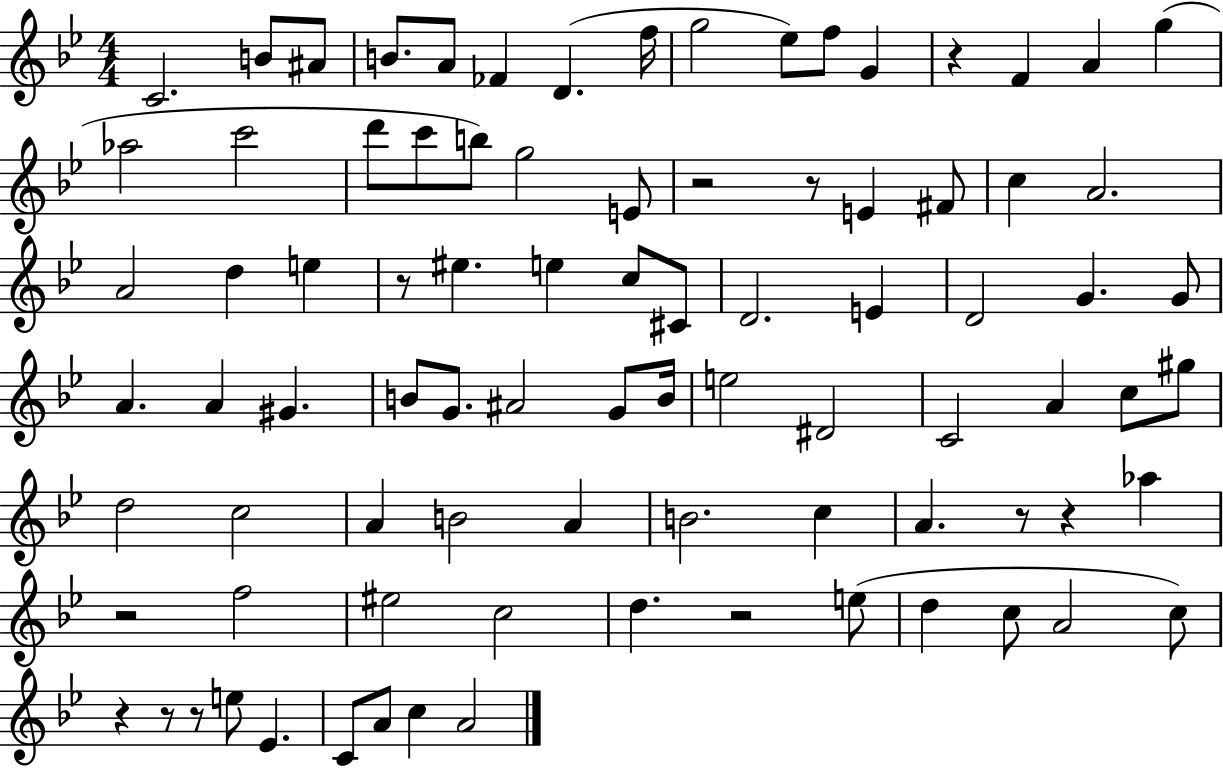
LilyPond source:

{
  \clef treble
  \numericTimeSignature
  \time 4/4
  \key bes \major
  c'2. b'8 ais'8 | b'8. a'8 fes'4 d'4.( f''16 | g''2 ees''8) f''8 g'4 | r4 f'4 a'4 g''4( | \break aes''2 c'''2 | d'''8 c'''8 b''8) g''2 e'8 | r2 r8 e'4 fis'8 | c''4 a'2. | \break a'2 d''4 e''4 | r8 eis''4. e''4 c''8 cis'8 | d'2. e'4 | d'2 g'4. g'8 | \break a'4. a'4 gis'4. | b'8 g'8. ais'2 g'8 b'16 | e''2 dis'2 | c'2 a'4 c''8 gis''8 | \break d''2 c''2 | a'4 b'2 a'4 | b'2. c''4 | a'4. r8 r4 aes''4 | \break r2 f''2 | eis''2 c''2 | d''4. r2 e''8( | d''4 c''8 a'2 c''8) | \break r4 r8 r8 e''8 ees'4. | c'8 a'8 c''4 a'2 | \bar "|."
}